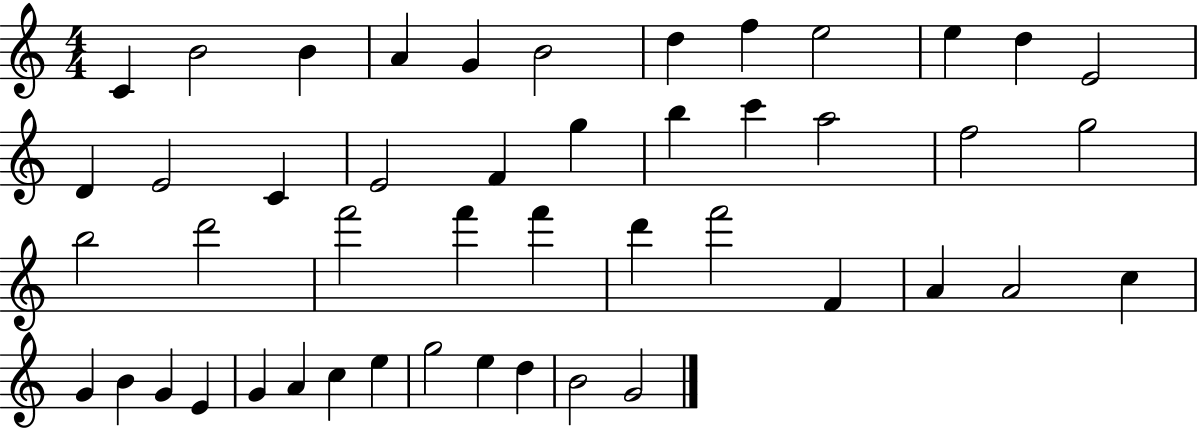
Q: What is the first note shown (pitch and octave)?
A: C4